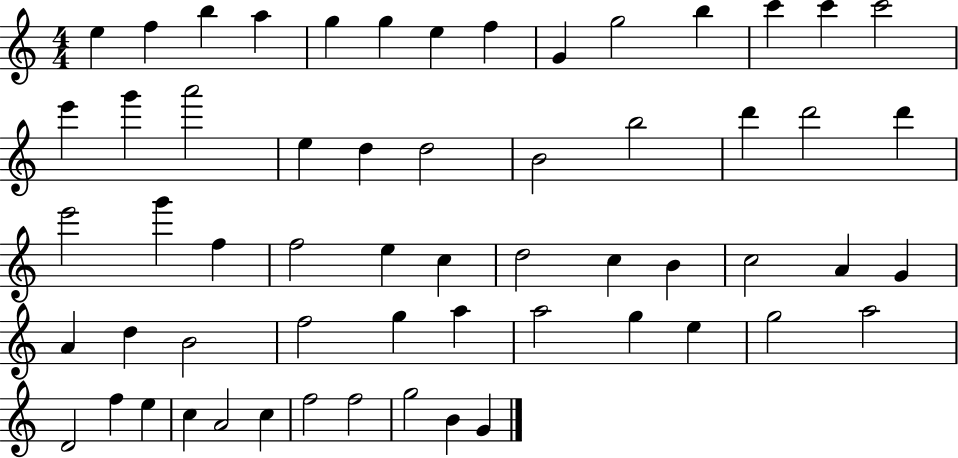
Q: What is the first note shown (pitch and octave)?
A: E5